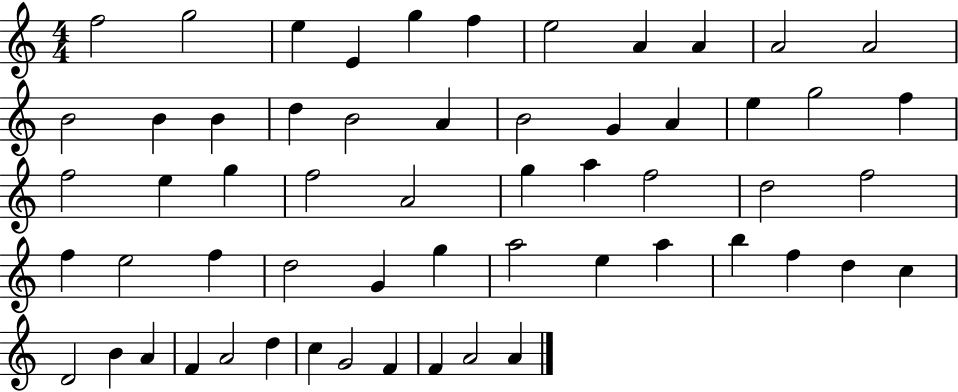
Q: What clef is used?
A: treble